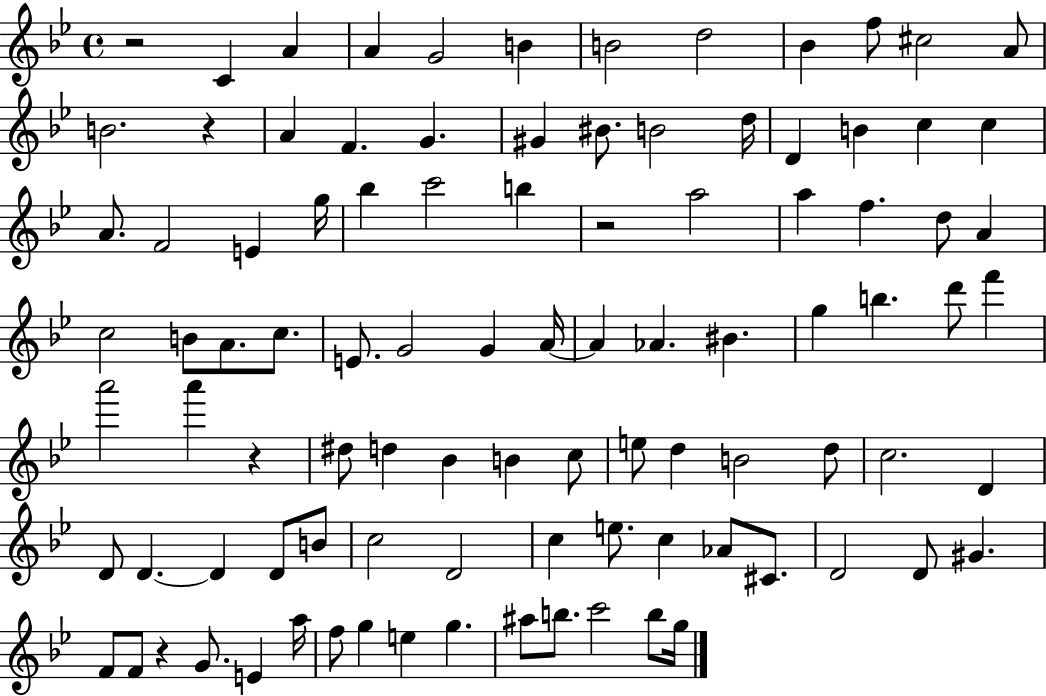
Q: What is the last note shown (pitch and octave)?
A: G5